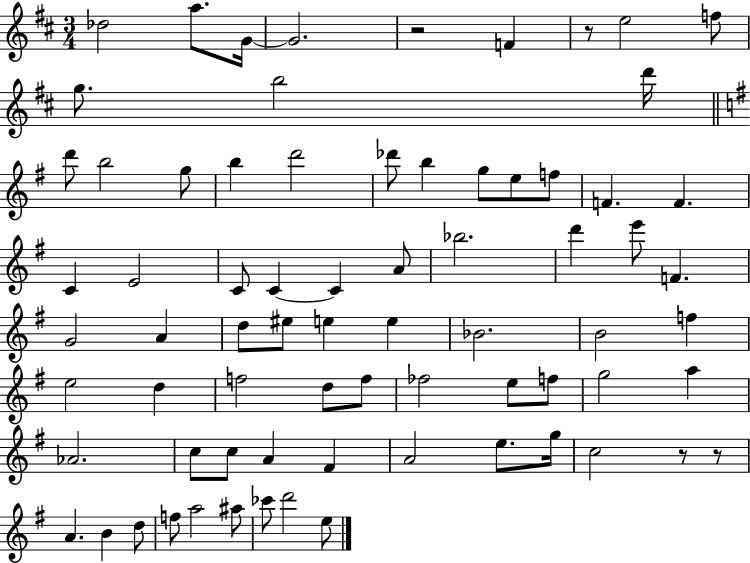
{
  \clef treble
  \numericTimeSignature
  \time 3/4
  \key d \major
  des''2 a''8. g'16~ | g'2. | r2 f'4 | r8 e''2 f''8 | \break g''8. b''2 d'''16 | \bar "||" \break \key g \major d'''8 b''2 g''8 | b''4 d'''2 | des'''8 b''4 g''8 e''8 f''8 | f'4. f'4. | \break c'4 e'2 | c'8 c'4~ c'4 a'8 | bes''2. | d'''4 e'''8 f'4. | \break g'2 a'4 | d''8 eis''8 e''4 e''4 | bes'2. | b'2 f''4 | \break e''2 d''4 | f''2 d''8 f''8 | fes''2 e''8 f''8 | g''2 a''4 | \break aes'2. | c''8 c''8 a'4 fis'4 | a'2 e''8. g''16 | c''2 r8 r8 | \break a'4. b'4 d''8 | f''8 a''2 ais''8 | ces'''8 d'''2 e''8 | \bar "|."
}